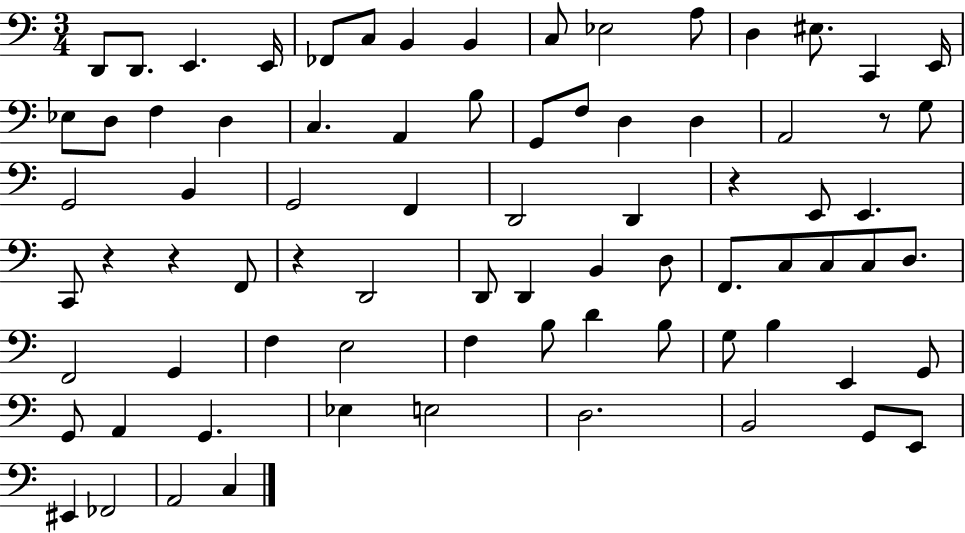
{
  \clef bass
  \numericTimeSignature
  \time 3/4
  \key c \major
  d,8 d,8. e,4. e,16 | fes,8 c8 b,4 b,4 | c8 ees2 a8 | d4 eis8. c,4 e,16 | \break ees8 d8 f4 d4 | c4. a,4 b8 | g,8 f8 d4 d4 | a,2 r8 g8 | \break g,2 b,4 | g,2 f,4 | d,2 d,4 | r4 e,8 e,4. | \break c,8 r4 r4 f,8 | r4 d,2 | d,8 d,4 b,4 d8 | f,8. c8 c8 c8 d8. | \break f,2 g,4 | f4 e2 | f4 b8 d'4 b8 | g8 b4 e,4 g,8 | \break g,8 a,4 g,4. | ees4 e2 | d2. | b,2 g,8 e,8 | \break eis,4 fes,2 | a,2 c4 | \bar "|."
}